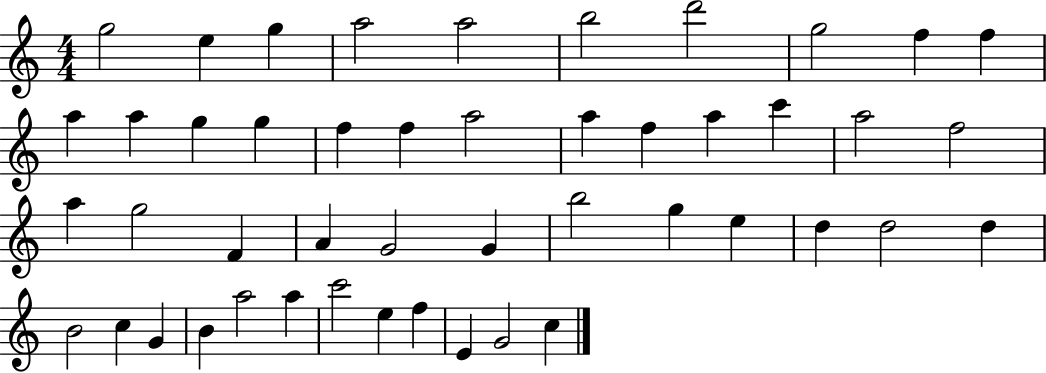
X:1
T:
M:4/4
L:1/8
K:C
g4 e2 g2 | a4 a4 | b4 d'4 | g4 f2 f2 |
a2 a2 g2 g2 | f2 f2 a4 | a2 f2 a2 c'2 | a4 f4 |
a2 g4 F2 | A2 G4 G2 | b4 g2 e2 | d2 d4 d2 |
B4 c2 G2 | B2 a4 a2 | c'4 e2 f2 | E2 G4 c2 |]